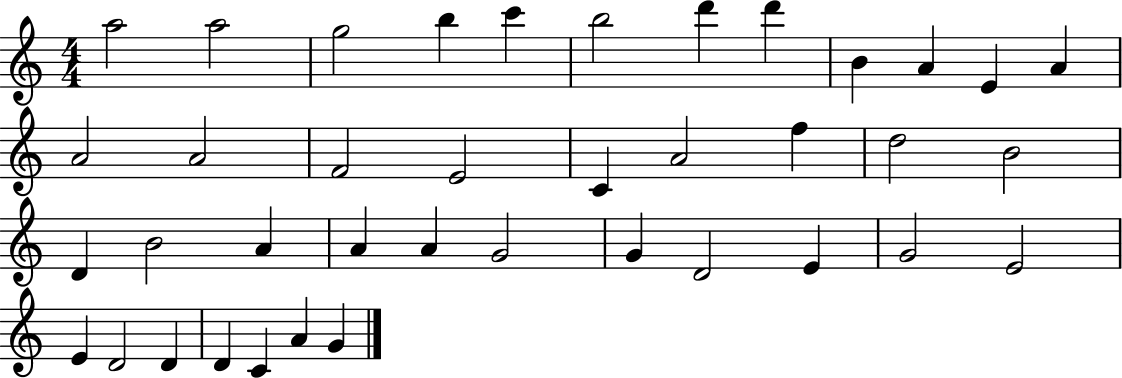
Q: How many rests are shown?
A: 0